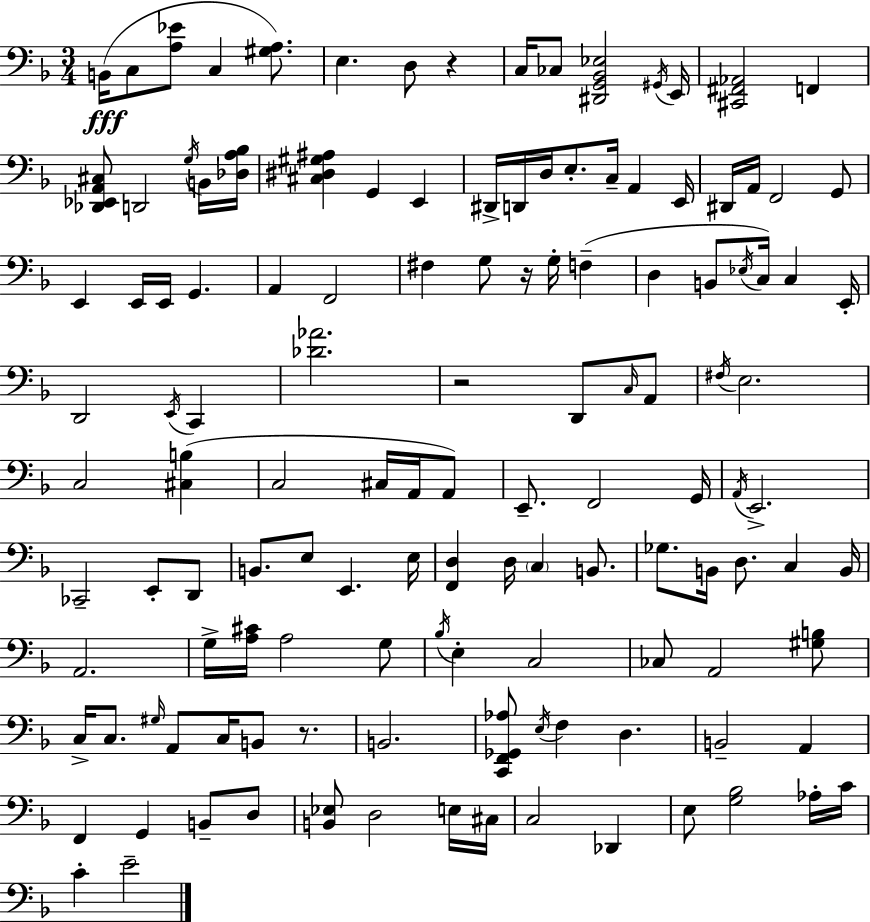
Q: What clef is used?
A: bass